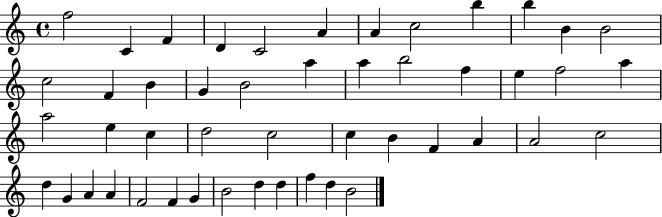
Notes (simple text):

F5/h C4/q F4/q D4/q C4/h A4/q A4/q C5/h B5/q B5/q B4/q B4/h C5/h F4/q B4/q G4/q B4/h A5/q A5/q B5/h F5/q E5/q F5/h A5/q A5/h E5/q C5/q D5/h C5/h C5/q B4/q F4/q A4/q A4/h C5/h D5/q G4/q A4/q A4/q F4/h F4/q G4/q B4/h D5/q D5/q F5/q D5/q B4/h